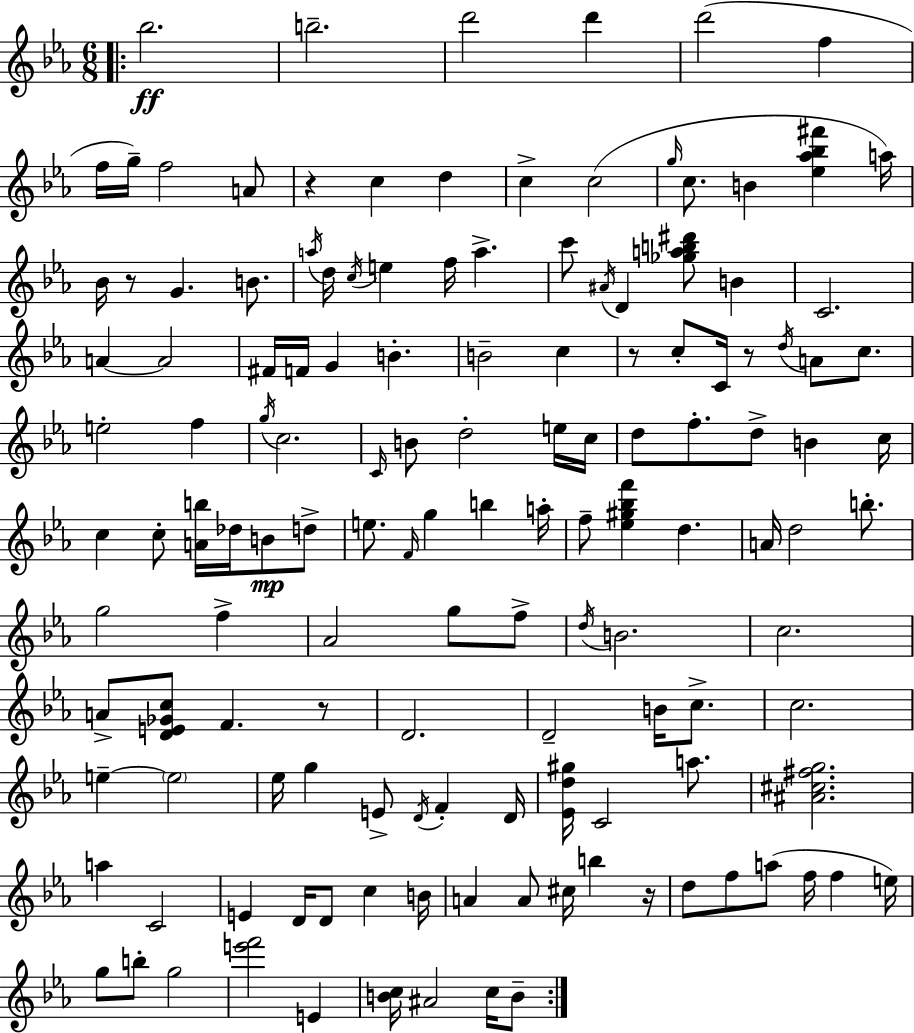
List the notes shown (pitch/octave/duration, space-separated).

Bb5/h. B5/h. D6/h D6/q D6/h F5/q F5/s G5/s F5/h A4/e R/q C5/q D5/q C5/q C5/h {G5/s} C5/e. B4/q [Eb5,Ab5,Bb5,F#6]/q A5/s Bb4/s R/e G4/q. B4/e. {A5/s} D5/s {C5/s} E5/q F5/s A5/q. C6/e {A#4/s} D4/q [Gb5,A5,B5,D#6]/e B4/q C4/h. A4/q A4/h F#4/s F4/s G4/q B4/q. B4/h C5/q R/e C5/e C4/s R/e {D5/s} A4/e C5/e. E5/h F5/q {G5/s} C5/h. {C4/s} B4/e D5/h E5/s C5/s D5/e F5/e. D5/e B4/q C5/s C5/q C5/e [A4,B5]/s Db5/s B4/e D5/e E5/e. {F4/s} G5/q B5/q A5/s F5/e [Eb5,G#5,Bb5,F6]/q D5/q. A4/s D5/h B5/e. G5/h F5/q Ab4/h G5/e F5/e {D5/s} B4/h. C5/h. A4/e [D4,E4,Gb4,C5]/e F4/q. R/e D4/h. D4/h B4/s C5/e. C5/h. E5/q E5/h Eb5/s G5/q E4/e {D4/s} F4/q D4/s [Eb4,D5,G#5]/s C4/h A5/e. [A#4,C#5,F#5,G5]/h. A5/q C4/h E4/q D4/s D4/e C5/q B4/s A4/q A4/e C#5/s B5/q R/s D5/e F5/e A5/e F5/s F5/q E5/s G5/e B5/e G5/h [E6,F6]/h E4/q [B4,C5]/s A#4/h C5/s B4/e